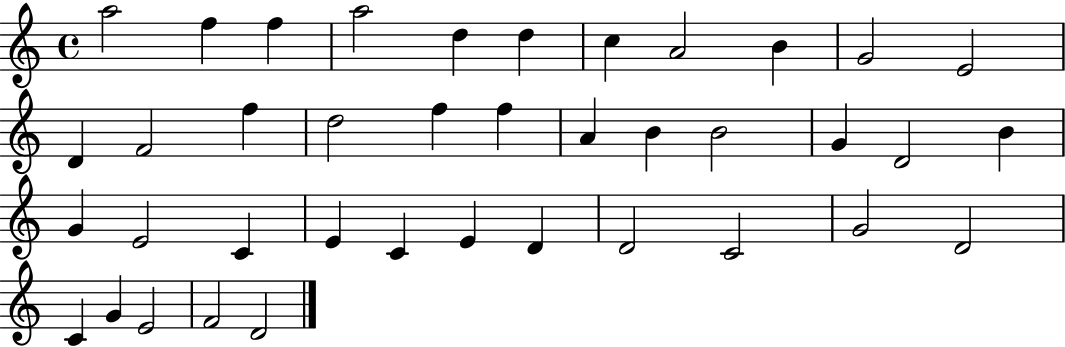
A5/h F5/q F5/q A5/h D5/q D5/q C5/q A4/h B4/q G4/h E4/h D4/q F4/h F5/q D5/h F5/q F5/q A4/q B4/q B4/h G4/q D4/h B4/q G4/q E4/h C4/q E4/q C4/q E4/q D4/q D4/h C4/h G4/h D4/h C4/q G4/q E4/h F4/h D4/h